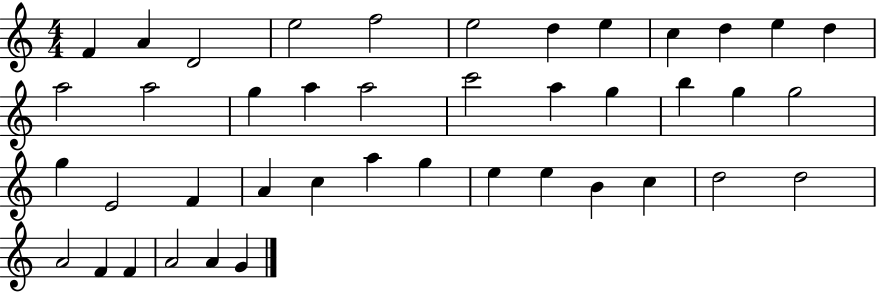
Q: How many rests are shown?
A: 0